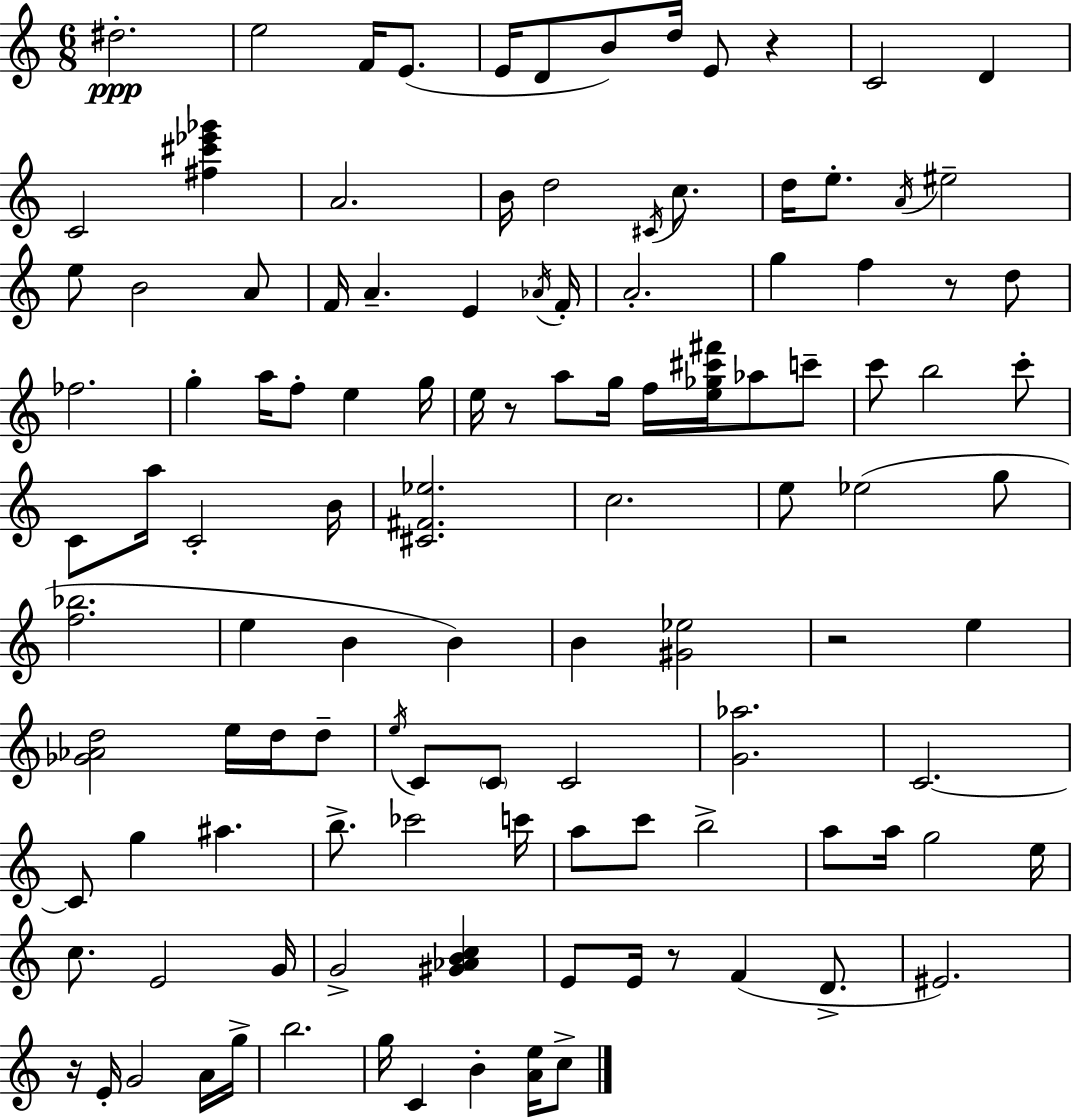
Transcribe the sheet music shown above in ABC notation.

X:1
T:
M:6/8
L:1/8
K:C
!ppp!.^d6 | e4 F/2 (E3/2 | E/2 D B) d/2 E z2 | C4 D2 |
C4 [^f^c'_e'_g']2 | A6 | B/2 d4 {/^C/2} =c3/2 | d/2 .e3/2 {/A/2} !tenuto!^e4 |
e B4 A | F/2 !tenuto!A3 E2 {/_A/2} .F/2 | .A6 | g2 f2 z d |
_f6 | .g2 a/2 .f e2 g/2 | e/2 z a g/2 f/2 [e_g^c'^f']/2 _a !tenuto!=c' | c' b4 .c' |
C a/2 .C4 B/2 | [^C^F_e]6 | c6 | e (_e4 g |
[f_b]6 | e2 B2 B2) | B2 [^G_e]4 | z4 e2 |
[_G_Ad]4 e/2 d/2 !tenuto!d | {/e/2} C C C4 | [G_a]6 | C6- |
C g2 ^a3 | !accent!b3/2 _c'4 =c'/2 | a c' !accent!b4 | a a/2 g4 e/2 |
c3/2 E4 G/2 | !accent!G4 [^G_ABc]2 | E E/2 z (F2 !accent!D3/2 | ^E6) |
z/2 .E/2 G4 A/2 !accent!g/2 | b6 | g/2 C2 .B2 [Ae]/2 !accent!c |]